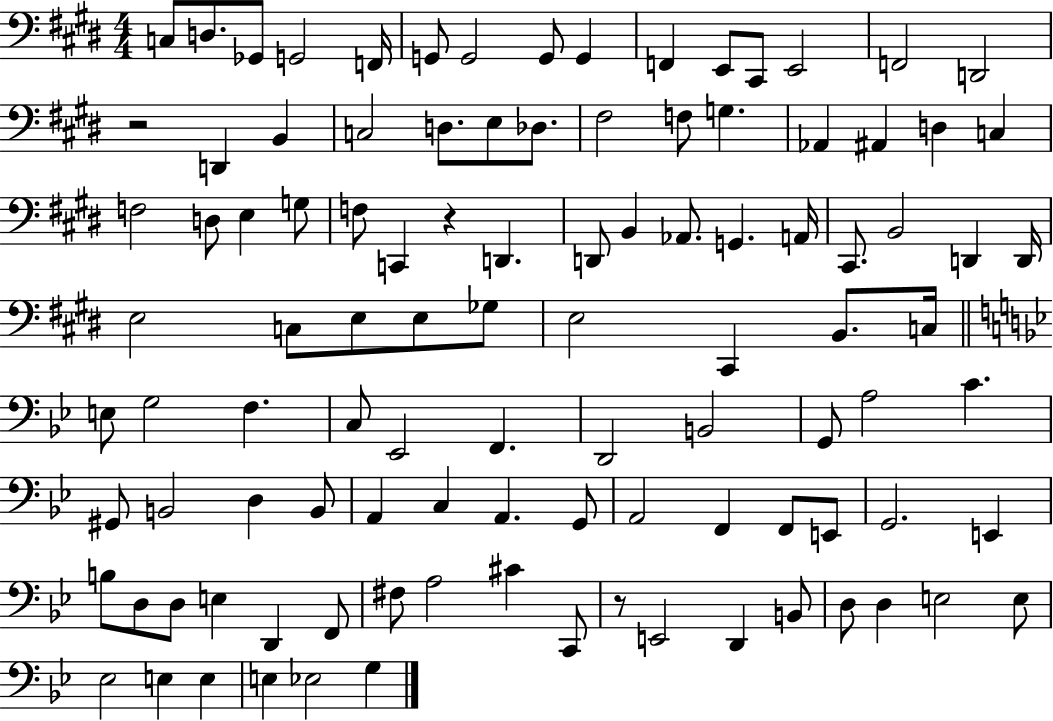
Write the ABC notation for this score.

X:1
T:
M:4/4
L:1/8
K:E clef=bass
=C, =D,3/2 _G,, =G,,4 =F,,/2 | =G,, =G,,4 =G,, =G,,2 | =F,,2 E,, C,, E,,4 | =F,,4 =D,,4 |
z4 =D,,2 B,,2 | =C,4 =D,3/2 E, _D,3/2 | F,4 =F, =G,3 | _A,,2 ^A,,2 =D,2 =C,2 |
=F,4 =D, E,2 =G, | =F, =C,,2 z2 =D,,3 | =D,, B,,2 _A,,3/2 =G,,3 =A,,/2 | C,,3/2 B,,4 =D,,2 =D,,/2 |
E,4 =C, E, E, _G, | E,4 C,,2 B,,3/2 =C,/2 ||
K:Bb clef=bass
=E, G,4 F,3 | C, E,,4 F,,3 | D,,4 =B,,4 | G,, A,4 C3 |
^G,, =B,,4 D,2 =B,, | A,,2 C,2 A,,3 G,, | A,,4 F,,2 F,, =E,, | G,,6 =E,,2 |
=B, D, D, =E,2 D,,2 F,, | ^F, A,4 ^C2 =C,, | z =E,,4 D,,2 =B,, | D, D,2 =E,4 =E, |
E,4 =E,2 =E,2 | =E,2 _E,4 G,2 |]